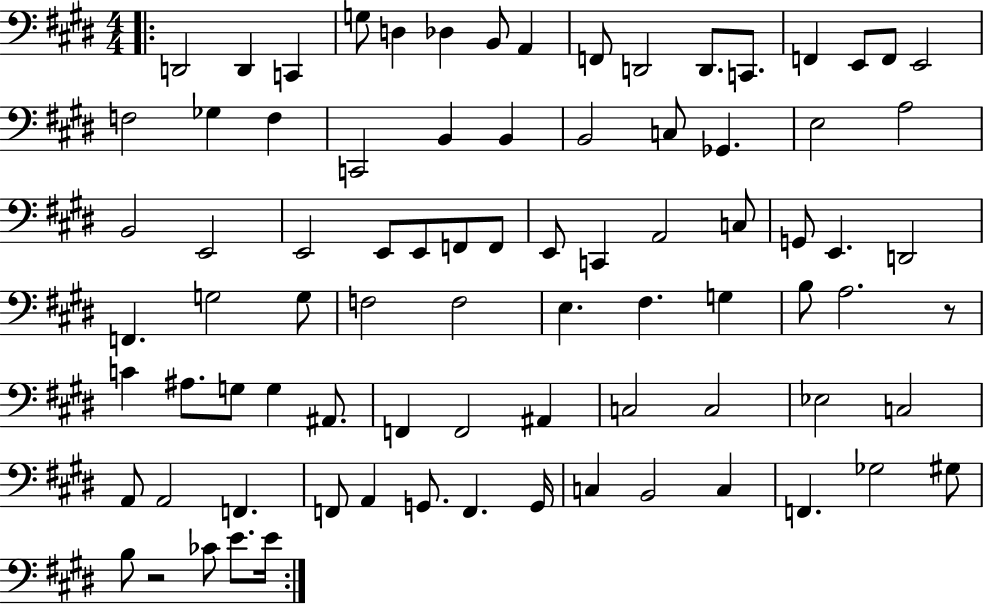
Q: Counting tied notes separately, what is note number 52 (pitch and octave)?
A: C4